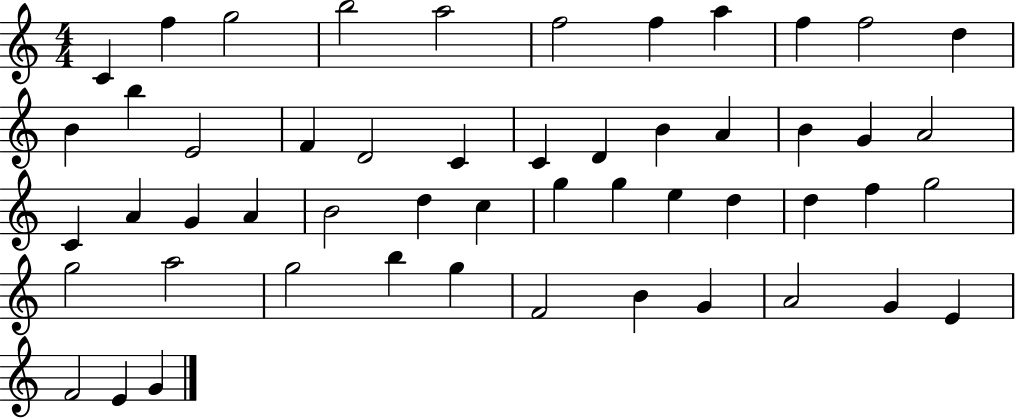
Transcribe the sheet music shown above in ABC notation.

X:1
T:
M:4/4
L:1/8
K:C
C2 f2 g4 | b4 a4 | f4 f2 a2 | f2 f4 d2 |
B2 b2 E4 | F2 D4 C2 | C2 D2 B2 A2 | B2 G2 A4 |
C2 A2 G2 A2 | B4 d2 c2 | g2 g2 e2 d2 | d2 f2 g4 |
g4 a4 | g4 b2 g2 | F4 B2 G2 | A4 G2 E2 |
F4 E2 G2 |]